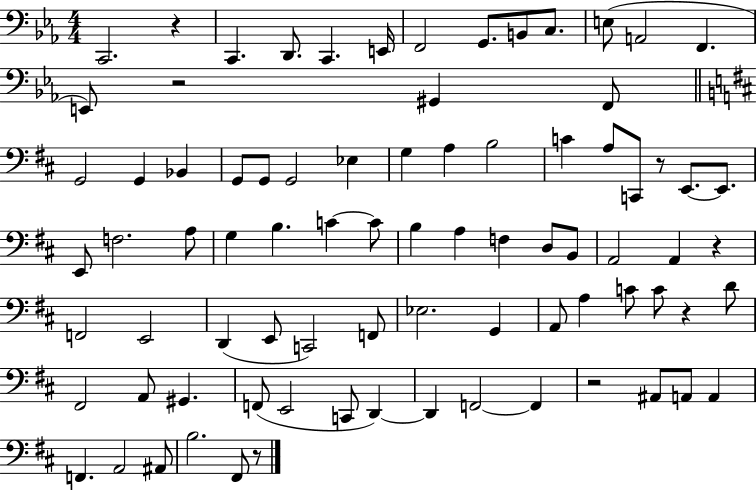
X:1
T:
M:4/4
L:1/8
K:Eb clef=bass
C,,6 z2 | C,,3 D,,3/2 C,,3 =E,,/2 | F,,4 G,,3/2 =B,, C,3/2 | (=E, =A,,4 F,,3 |
=E,,) z4 ^G,,2 F,, ||
K:Bm clef=bass
G,,4 G,,2 _B,,2 | G,, G,, G,,4 _E,2 | G,2 A,2 B,4 | =C2 A, =C,, z E,,3/2- E,,3/2 |
E,, =F,6 A, | G,2 B,3 =C2- =C | B,2 A,2 =F,2 D, B,, | A,,4 A,,2 z2 |
=F,,4 E,,4 | (D,,2 E,, =C,,4) =F,, | _E,6 G,,2 | A,, A,2 =C =C z2 D |
F,,4 A,, ^G,,3 | (=F,, E,,4 =C,, D,,2-) | D,,2 =F,,4- =F,,2 | z4 ^A,, =A,, =A,,2 |
=F,,3 A,,4 ^A,, | B,6 F,, z |]